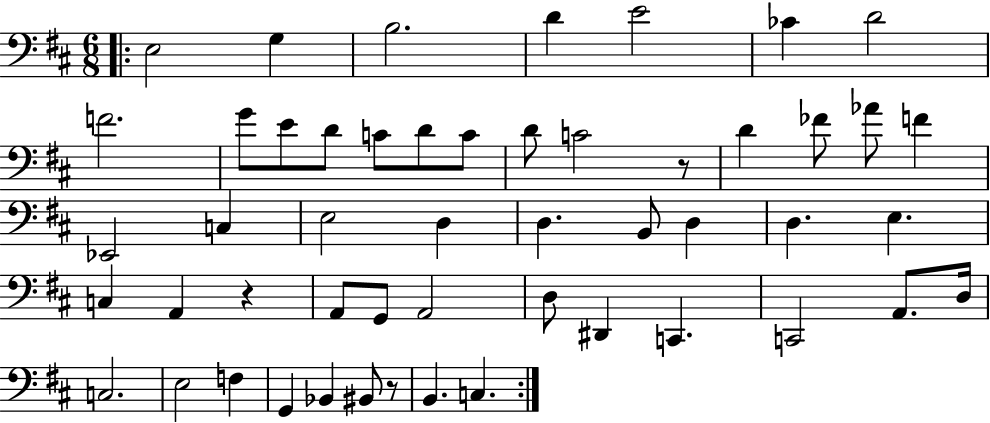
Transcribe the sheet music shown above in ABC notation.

X:1
T:
M:6/8
L:1/8
K:D clef=bass
|: E,4 G,2 | B,6 | D2 E4 | _C2 D4 |
=F6 | G E D =C D =C | D =C4 z | D2 _F _A =F2 |
_E,,4 =C,2 | E,4 D,2 | D,3 B,, D,2 | D,3 E,3 |
=C,2 A,,2 z2 | A,, G,, A,,4 | D, ^D,,2 =C,,3 | =C,,4 A,,3/2 D,/2 |
=C,6 | E,4 =F,2 | G,,2 _B,,2 ^B,, z | B,,3 =C,3 :|